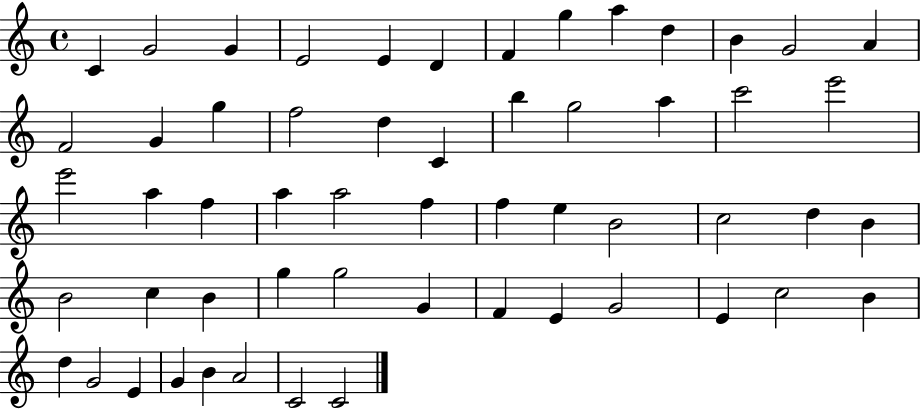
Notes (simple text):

C4/q G4/h G4/q E4/h E4/q D4/q F4/q G5/q A5/q D5/q B4/q G4/h A4/q F4/h G4/q G5/q F5/h D5/q C4/q B5/q G5/h A5/q C6/h E6/h E6/h A5/q F5/q A5/q A5/h F5/q F5/q E5/q B4/h C5/h D5/q B4/q B4/h C5/q B4/q G5/q G5/h G4/q F4/q E4/q G4/h E4/q C5/h B4/q D5/q G4/h E4/q G4/q B4/q A4/h C4/h C4/h